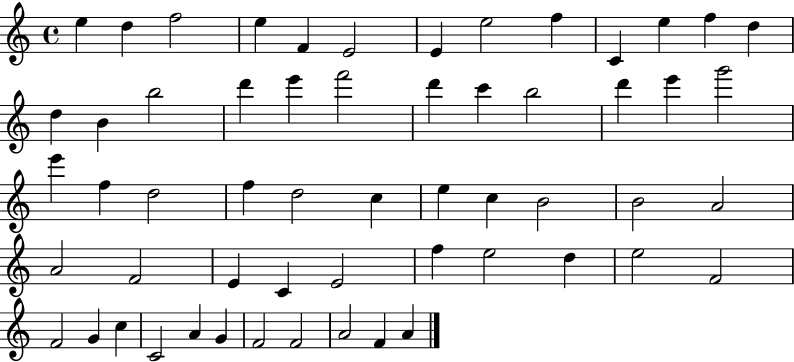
E5/q D5/q F5/h E5/q F4/q E4/h E4/q E5/h F5/q C4/q E5/q F5/q D5/q D5/q B4/q B5/h D6/q E6/q F6/h D6/q C6/q B5/h D6/q E6/q G6/h E6/q F5/q D5/h F5/q D5/h C5/q E5/q C5/q B4/h B4/h A4/h A4/h F4/h E4/q C4/q E4/h F5/q E5/h D5/q E5/h F4/h F4/h G4/q C5/q C4/h A4/q G4/q F4/h F4/h A4/h F4/q A4/q